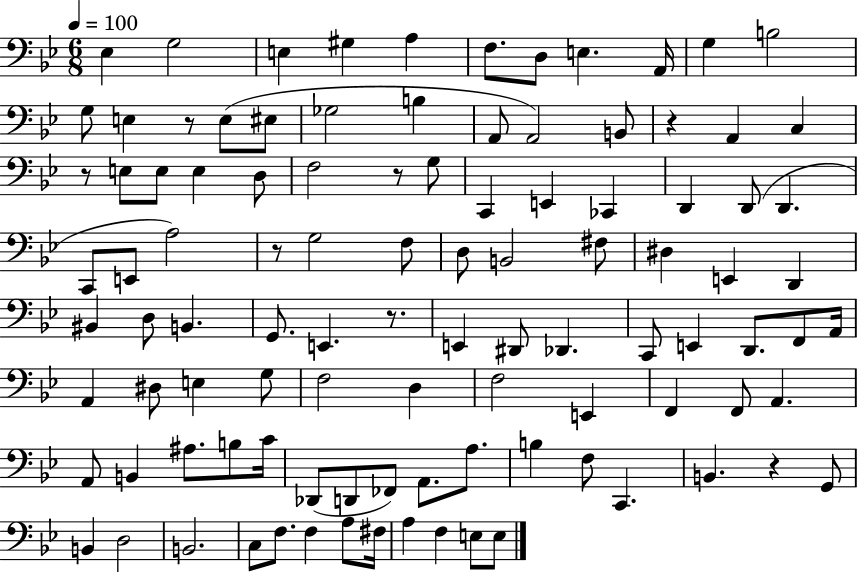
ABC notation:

X:1
T:
M:6/8
L:1/8
Q:1/4=100
K:Bb clef=bass
E,2 G,4 | =E,2 ^G,2 A,2 | F,3/2 D, =E,3 A,,/2 | G,2 =B,4 |
G, =E,2 z (=E, ^E, | _G,4 =B,2 | A,, A,,4) =B,, | z2 A,,2 C,2 |
z =E, =E, =E,2 D, | F,4 z G, | C,,2 =E,,2 _C,,2 | D,,2 (D,, D,,3 |
C,, =E,, A,4) | z G,4 F, | D, =B,,4 ^F, | ^D,2 =E,,2 =D,,2 |
^B,,2 D, =B,,3 | G,,3/2 =E,,3 z3/2 | =E,,2 ^D,, _D,,3 | C,, =E,,2 D,,3/2 F,, A,,/2 |
A,,2 ^D, =E,2 G, | F,4 D,2 | F,4 =E,,2 | F,,2 F,, A,,3 |
A,, =B,,2 ^A,3/2 =B, C/2 | (_D,, =D,, _F,,) A,,3/2 A,3/2 | =B,2 F, C,,3 | =B,,3 z2 G,, |
=B,,2 D,4 | =B,,6 | C, F,3/2 F,2 A, ^F,/2 | A,2 F,2 =E, =E, |]